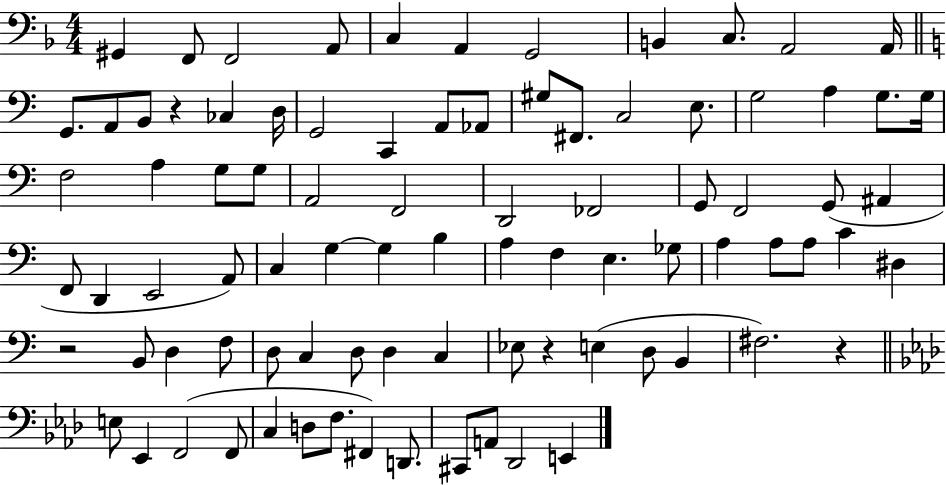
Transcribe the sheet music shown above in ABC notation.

X:1
T:
M:4/4
L:1/8
K:F clef=bass
^G,,2 F,, F,,4 A,, | C,2 A,,2 G,,4 | =B,,2 C,3/2 A,,4 A,,/2 ||
K:C clef=bass
G,,3/2 A,, B,, z2 _C,2 D,/2 | G,,4 C,,2 A,, _A,, | ^G, ^F,,3/2 C,4 E,3/2 | G,4 A,2 G,3/2 G,/2 |
F,4 A,2 G, G, | A,,4 F,,4 | D,,4 _F,,4 | G,, F,,4 (G,, ^A,,2 |
F,, D,,2 E,,4 A,,) | C,2 G,2- G,2 B,2 | A,2 F,2 E,3 _G, | A,2 A, A, C2 ^D,2 |
z4 B,, D,2 F, | D, C,2 D, D,2 C,2 | _E, z2 (=E,2 D, B,,2 | ^F,6) z2 ||
K:Ab clef=bass
=E, _E,,2 (F,,4 F,, | C,2 =D, F,3/2 ^F,,2) =D,,3/2 | ^C,, =A,, D,,4 =E,,2 |]